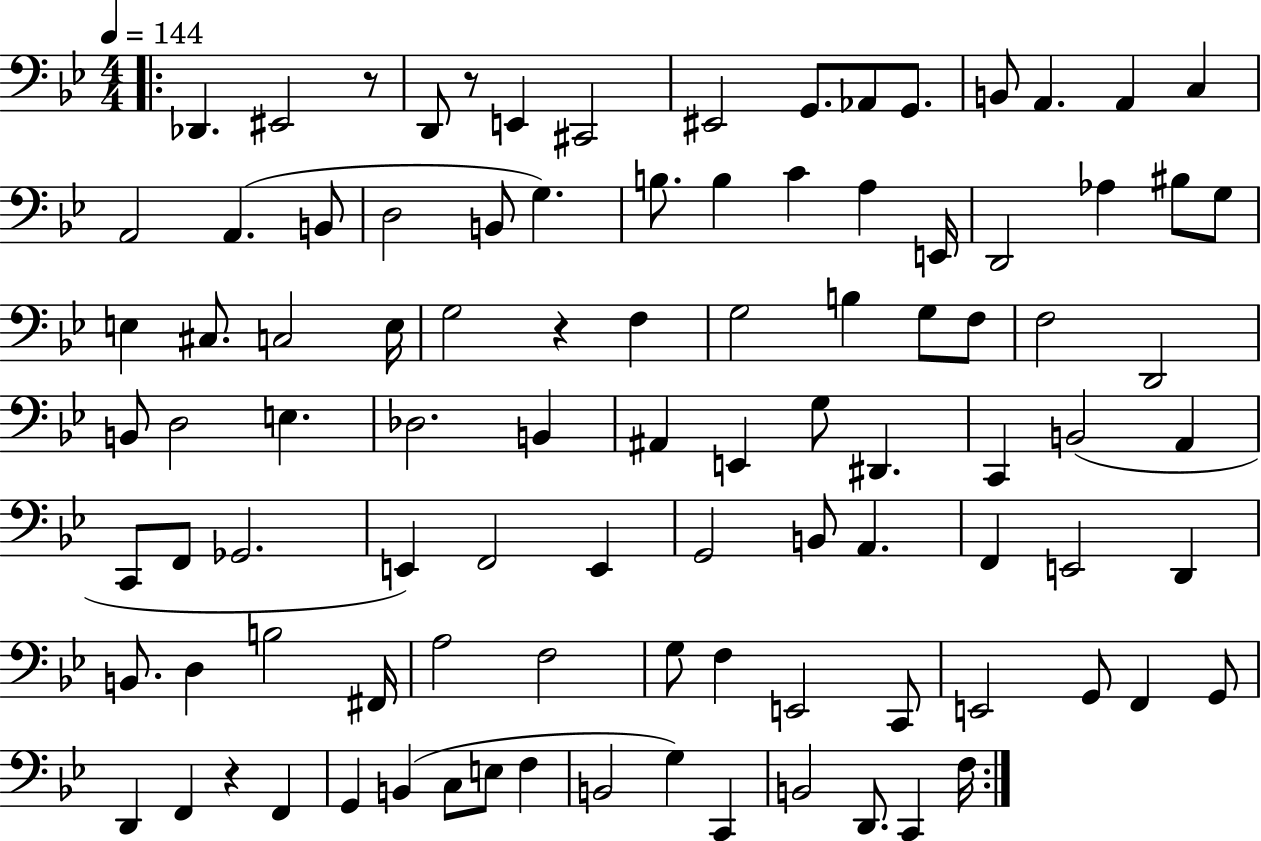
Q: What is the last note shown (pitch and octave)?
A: F3